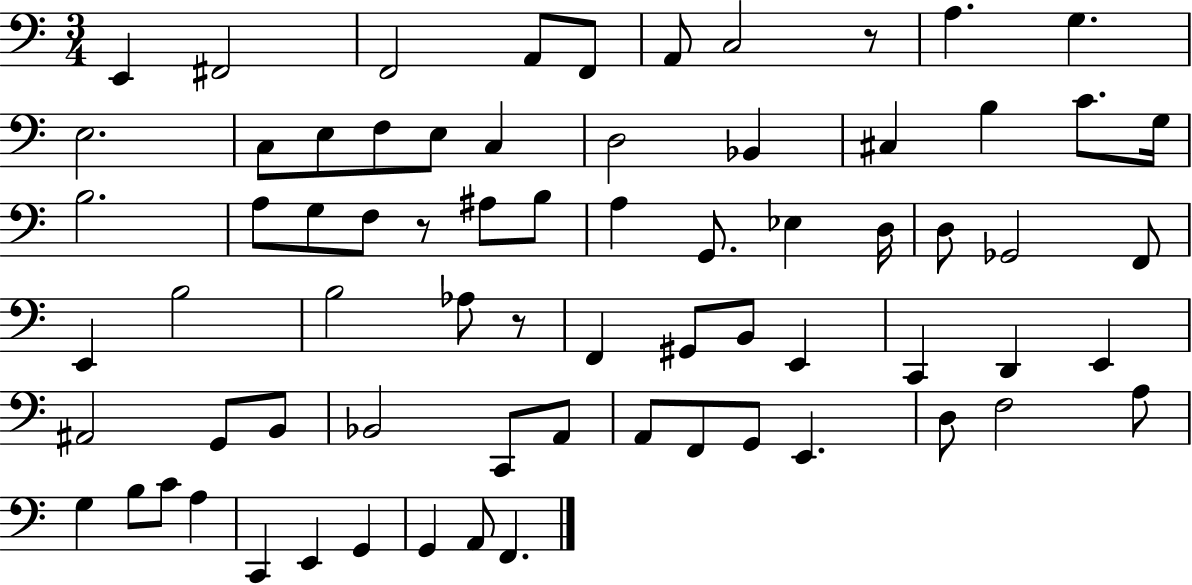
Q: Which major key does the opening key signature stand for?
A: C major